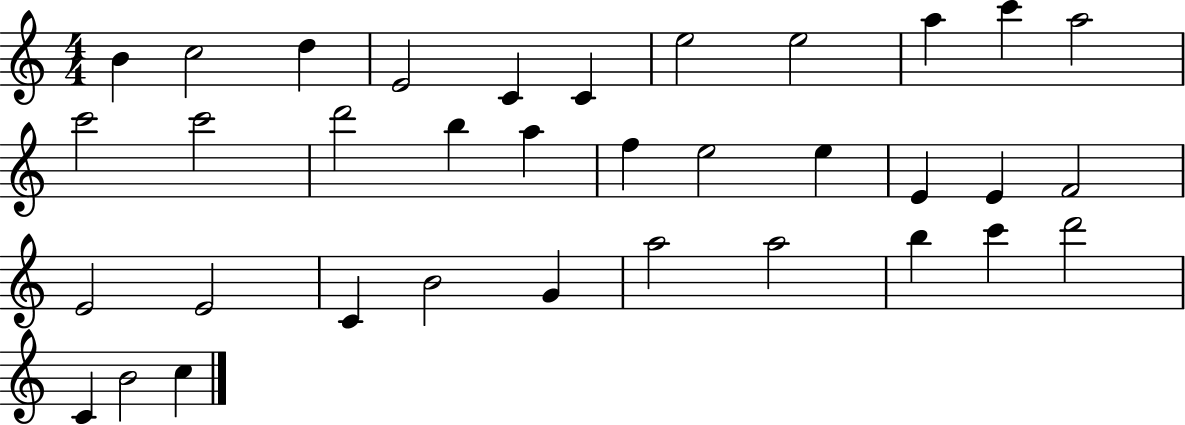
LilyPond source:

{
  \clef treble
  \numericTimeSignature
  \time 4/4
  \key c \major
  b'4 c''2 d''4 | e'2 c'4 c'4 | e''2 e''2 | a''4 c'''4 a''2 | \break c'''2 c'''2 | d'''2 b''4 a''4 | f''4 e''2 e''4 | e'4 e'4 f'2 | \break e'2 e'2 | c'4 b'2 g'4 | a''2 a''2 | b''4 c'''4 d'''2 | \break c'4 b'2 c''4 | \bar "|."
}